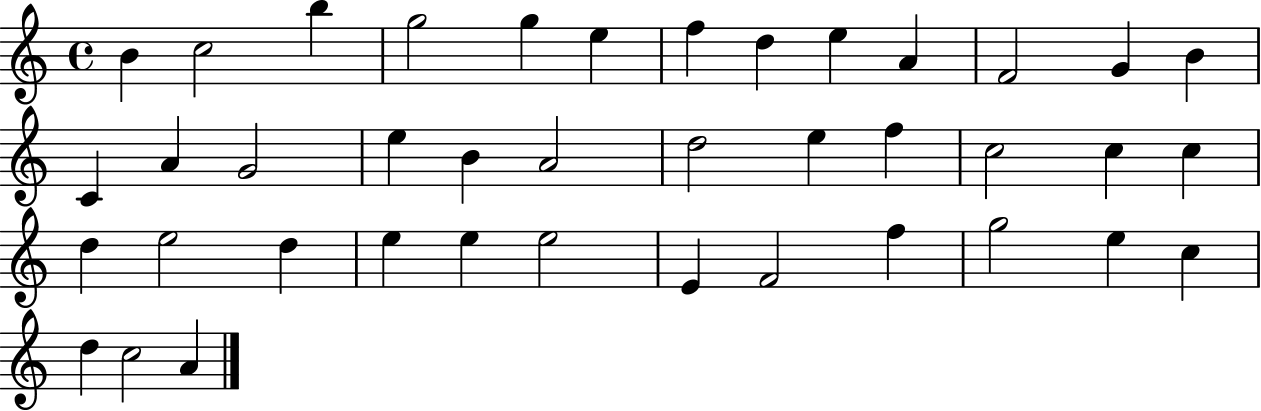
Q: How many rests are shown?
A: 0